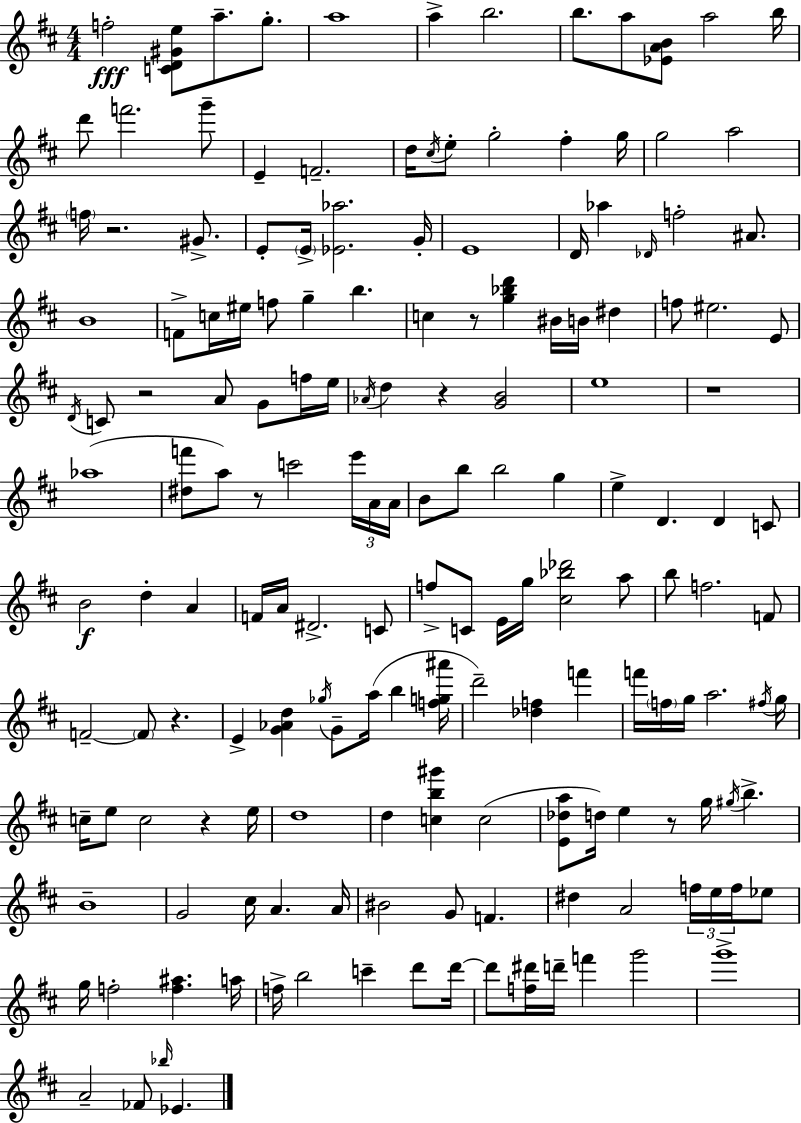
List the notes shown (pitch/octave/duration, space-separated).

F5/h [C4,D4,G#4,E5]/e A5/e. G5/e. A5/w A5/q B5/h. B5/e. A5/e [Eb4,A4,B4]/e A5/h B5/s D6/e F6/h. G6/e E4/q F4/h. D5/s {C#5/s} E5/e G5/h F#5/q G5/s G5/h A5/h F5/s R/h. G#4/e. E4/e E4/s [Eb4,Ab5]/h. G4/s E4/w D4/s Ab5/q {Db4/s} F5/h A#4/e. B4/w F4/e C5/s E#5/s F5/e G5/q B5/q. C5/q R/e [G5,Bb5,D6]/q B#4/s B4/s D#5/q F5/e E#5/h. E4/e {D4/s} C4/e R/h A4/e G4/e F5/s E5/s {Ab4/s} D5/q R/q [G4,B4]/h E5/w R/w Ab5/w [D#5,F6]/e A5/e R/e C6/h 3(E6/s A4/s A4/s) B4/e B5/e B5/h G5/q E5/q D4/q. D4/q C4/e B4/h D5/q A4/q F4/s A4/s D#4/h. C4/e F5/e C4/e E4/s G5/s [C#5,Bb5,Db6]/h A5/e B5/e F5/h. F4/e F4/h F4/e R/q. E4/q [G4,Ab4,D5]/q {Gb5/s} G4/e A5/s B5/q [F5,G5,A#6]/s D6/h [Db5,F5]/q F6/q F6/s F5/s G5/s A5/h. {F#5/s} G5/s C5/s E5/e C5/h R/q E5/s D5/w D5/q [C5,B5,G#6]/q C5/h [E4,Db5,A5]/e D5/s E5/q R/e G5/s {G#5/s} B5/q. B4/w G4/h C#5/s A4/q. A4/s B#4/h G4/e F4/q. D#5/q A4/h 3(F5/s E5/s F5/s) Eb5/e G5/s F5/h [F5,A#5]/q. A5/s F5/s B5/h C6/q D6/e D6/s D6/e [F5,D#6]/s D6/s F6/q G6/h G6/w A4/h Fb4/e {Bb5/s} Eb4/q.